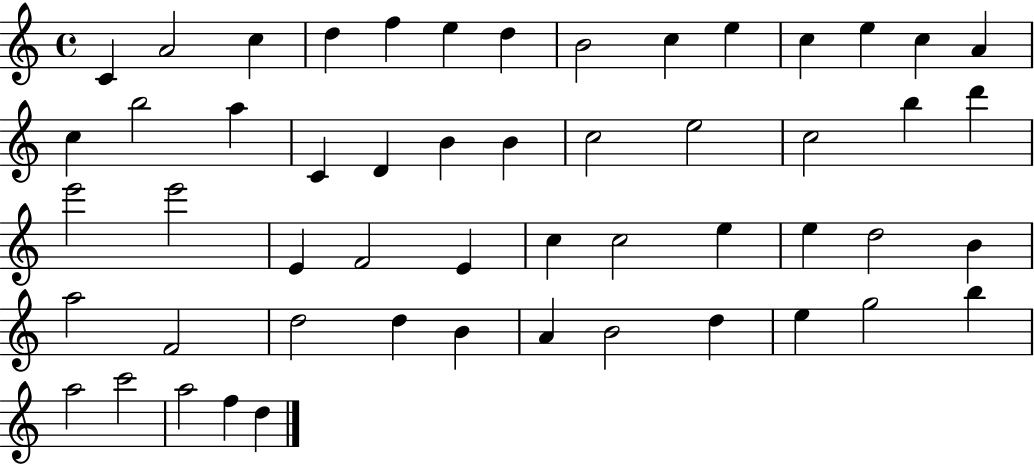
X:1
T:
M:C
L:1/8
K:C
C2 A4 c2 | d2 f2 e2 d2 | B4 c2 e2 | c2 e2 c2 A2 |
c2 b4 a2 | C2 D2 B2 B2 | c4 e4 | c4 b2 d'2 |
e'4 e'4 | E2 F4 E2 | c2 c4 e2 | e2 d4 B2 |
a4 F4 | d4 d2 B2 | A2 B4 d2 | e2 g4 b2 |
a4 c'4 | a4 f2 d2 |]